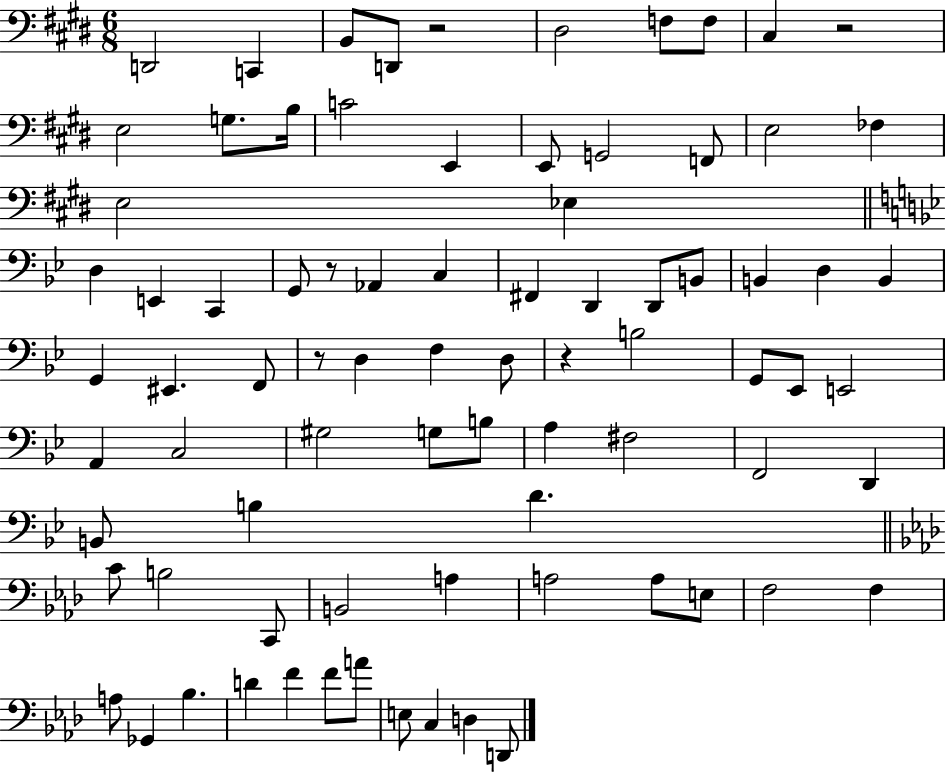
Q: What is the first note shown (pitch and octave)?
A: D2